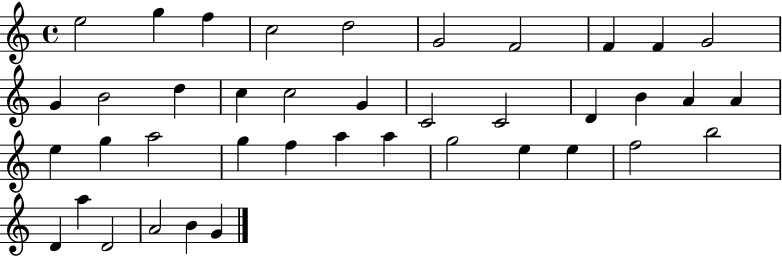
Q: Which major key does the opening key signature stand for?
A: C major